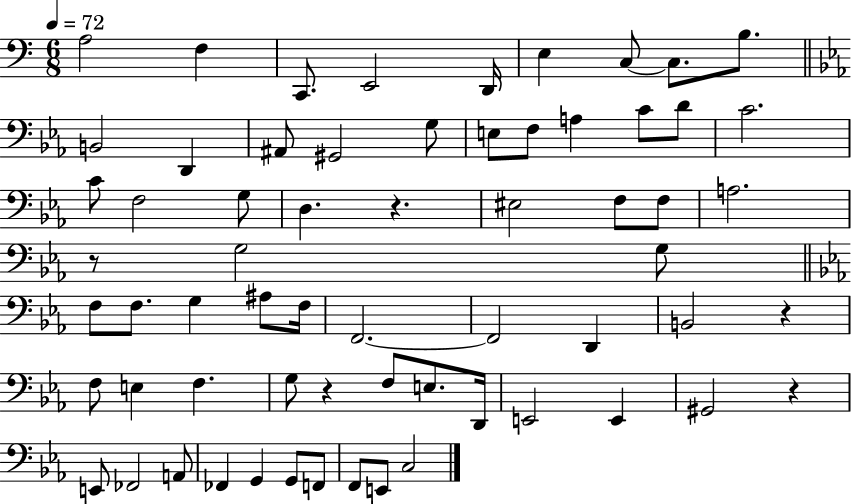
{
  \clef bass
  \numericTimeSignature
  \time 6/8
  \key c \major
  \tempo 4 = 72
  a2 f4 | c,8. e,2 d,16 | e4 c8~ c8. b8. | \bar "||" \break \key ees \major b,2 d,4 | ais,8 gis,2 g8 | e8 f8 a4 c'8 d'8 | c'2. | \break c'8 f2 g8 | d4. r4. | eis2 f8 f8 | a2. | \break r8 g2 g8 | \bar "||" \break \key ees \major f8 f8. g4 ais8 f16 | f,2.~ | f,2 d,4 | b,2 r4 | \break f8 e4 f4. | g8 r4 f8 e8. d,16 | e,2 e,4 | gis,2 r4 | \break e,8 fes,2 a,8 | fes,4 g,4 g,8 f,8 | f,8 e,8 c2 | \bar "|."
}